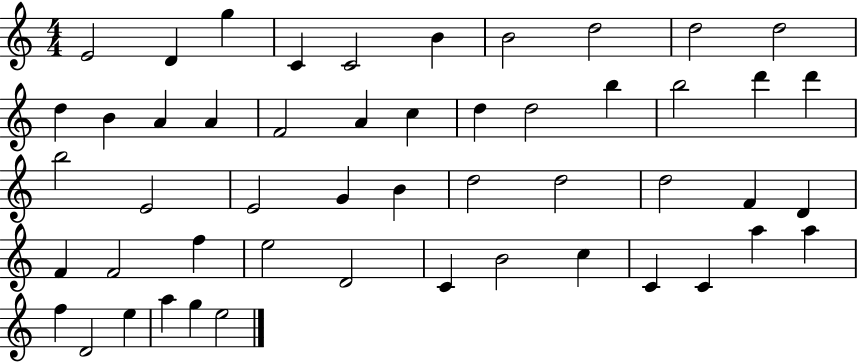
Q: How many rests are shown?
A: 0